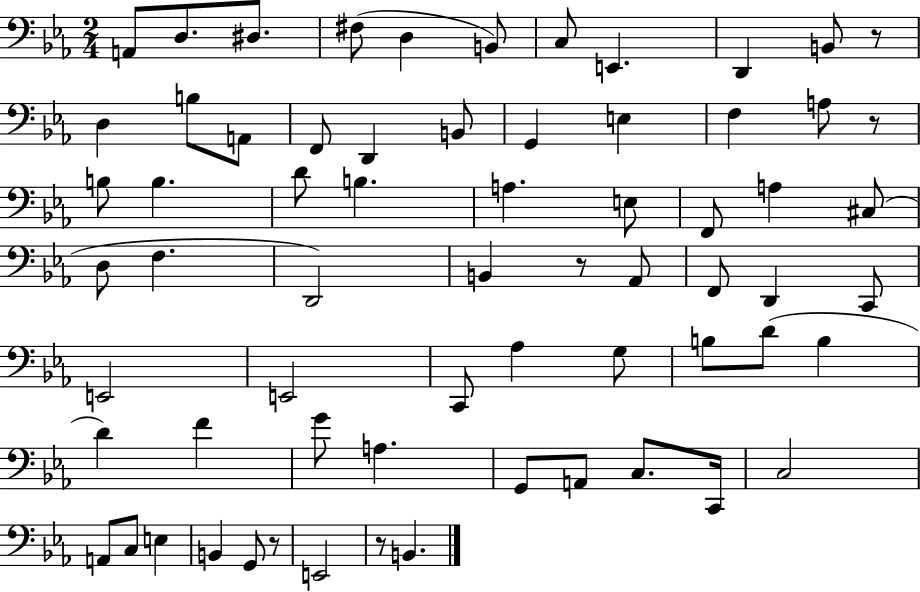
{
  \clef bass
  \numericTimeSignature
  \time 2/4
  \key ees \major
  a,8 d8. dis8. | fis8( d4 b,8) | c8 e,4. | d,4 b,8 r8 | \break d4 b8 a,8 | f,8 d,4 b,8 | g,4 e4 | f4 a8 r8 | \break b8 b4. | d'8 b4. | a4. e8 | f,8 a4 cis8( | \break d8 f4. | d,2) | b,4 r8 aes,8 | f,8 d,4 c,8 | \break e,2 | e,2 | c,8 aes4 g8 | b8 d'8( b4 | \break d'4) f'4 | g'8 a4. | g,8 a,8 c8. c,16 | c2 | \break a,8 c8 e4 | b,4 g,8 r8 | e,2 | r8 b,4. | \break \bar "|."
}